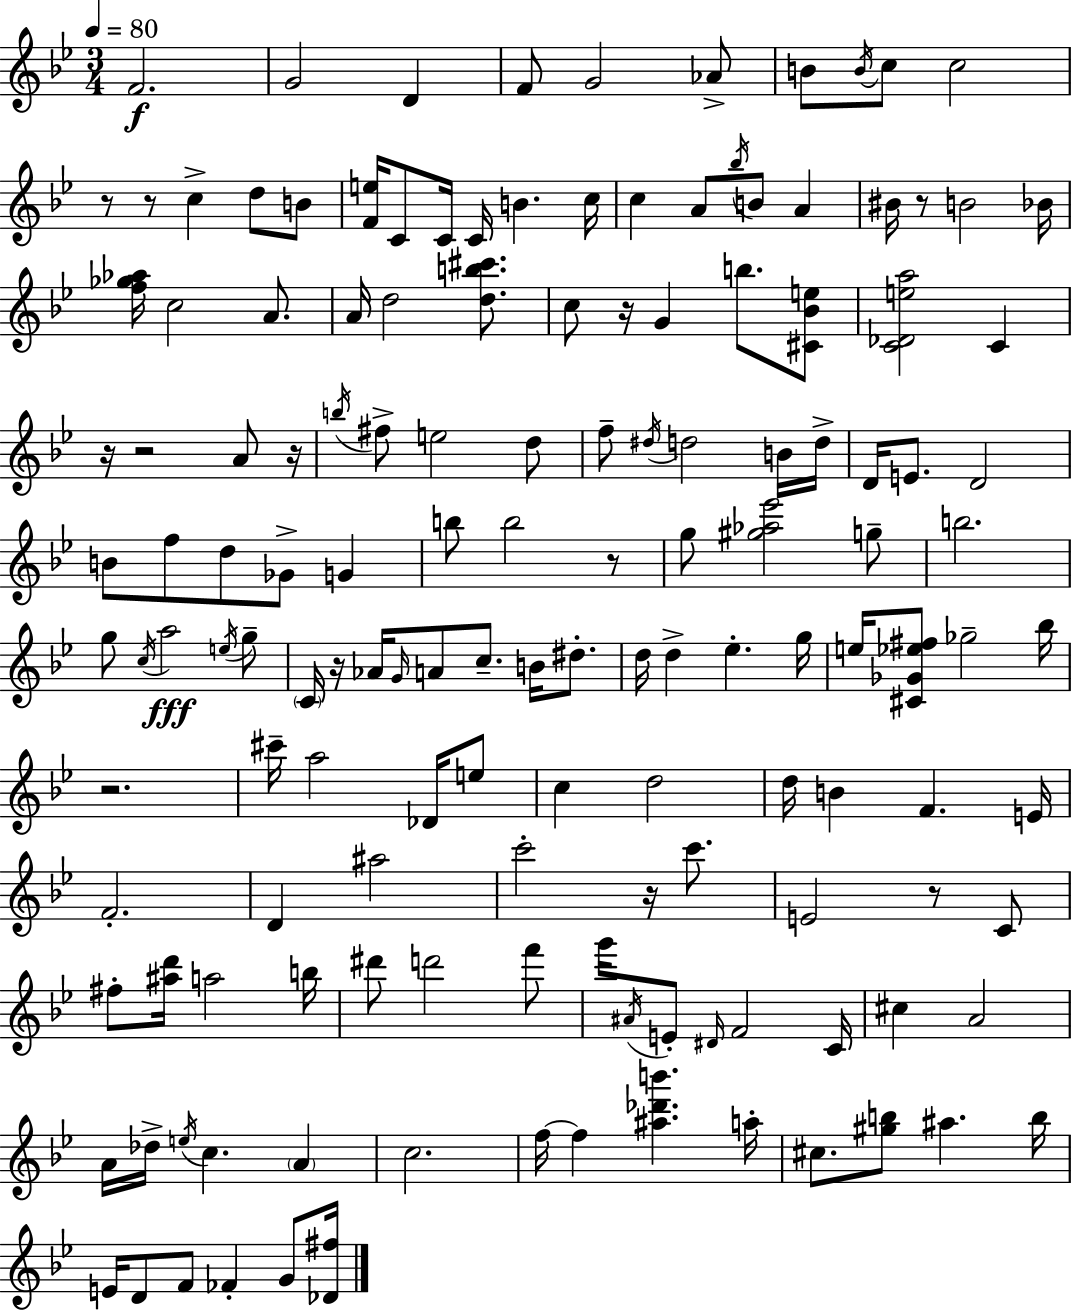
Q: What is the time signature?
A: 3/4